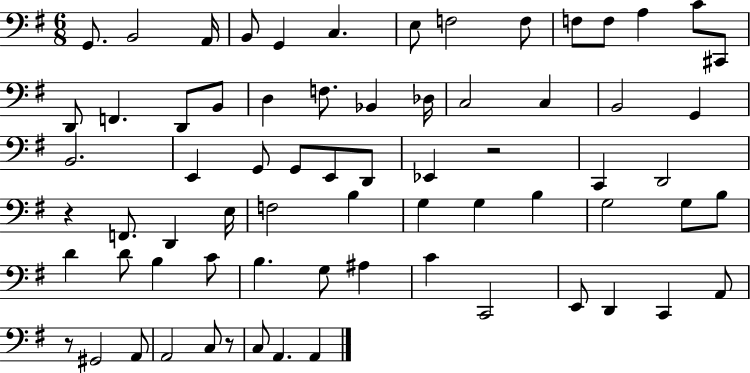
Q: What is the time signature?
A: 6/8